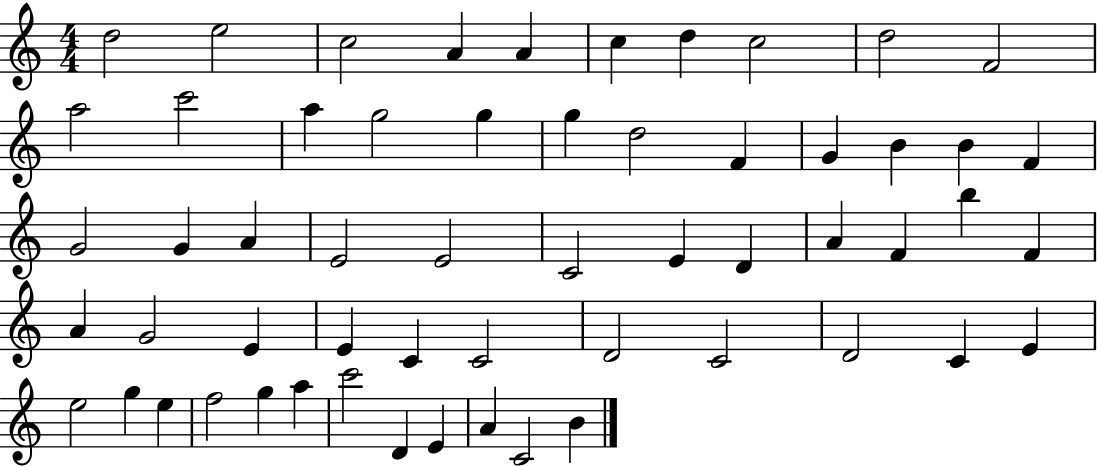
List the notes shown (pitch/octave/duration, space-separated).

D5/h E5/h C5/h A4/q A4/q C5/q D5/q C5/h D5/h F4/h A5/h C6/h A5/q G5/h G5/q G5/q D5/h F4/q G4/q B4/q B4/q F4/q G4/h G4/q A4/q E4/h E4/h C4/h E4/q D4/q A4/q F4/q B5/q F4/q A4/q G4/h E4/q E4/q C4/q C4/h D4/h C4/h D4/h C4/q E4/q E5/h G5/q E5/q F5/h G5/q A5/q C6/h D4/q E4/q A4/q C4/h B4/q